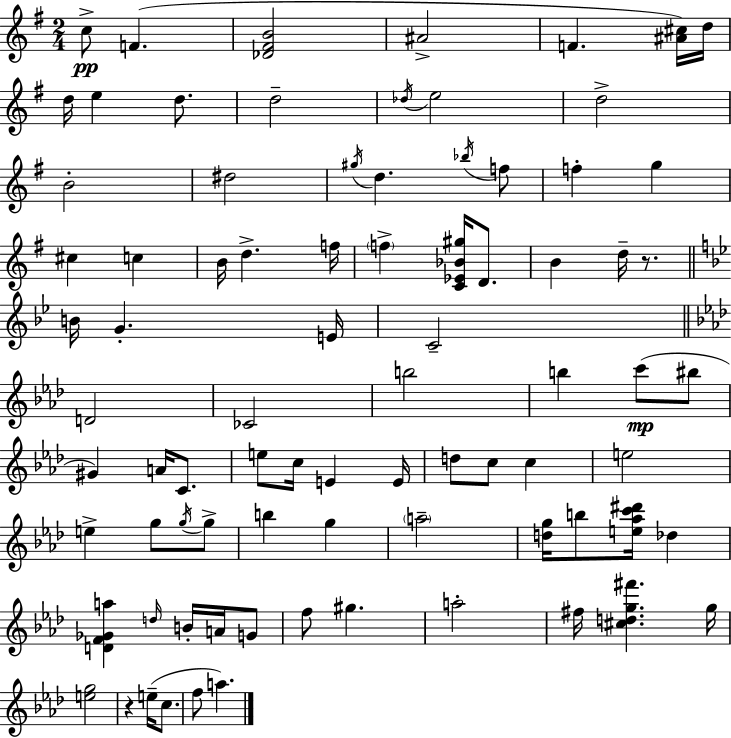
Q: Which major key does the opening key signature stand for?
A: G major